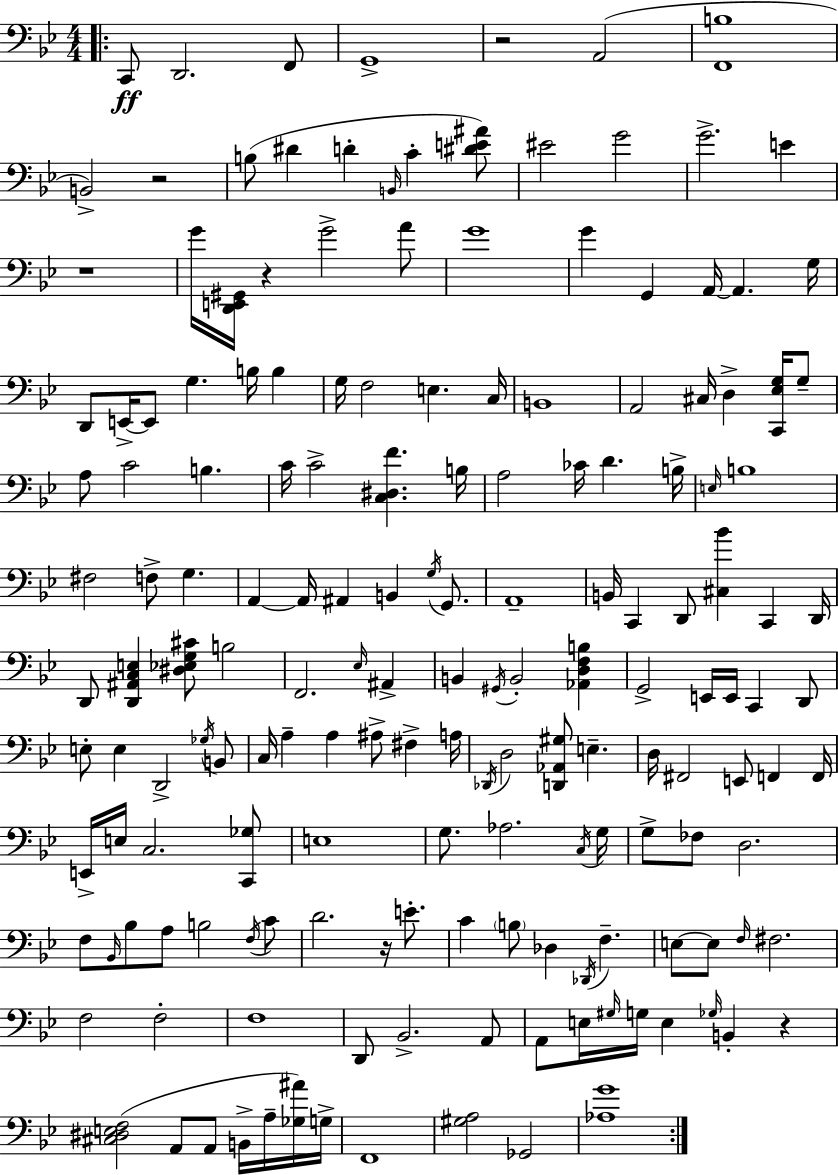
C2/e D2/h. F2/e G2/w R/h A2/h [F2,B3]/w B2/h R/h B3/e D#4/q D4/q {B2/s} C4/q [D#4,E4,A#4]/e E#4/h G4/h G4/h. E4/q R/w G4/s [D2,E2,G#2]/s R/q G4/h A4/e G4/w G4/q G2/q A2/s A2/q. G3/s D2/e E2/s E2/e G3/q. B3/s B3/q G3/s F3/h E3/q. C3/s B2/w A2/h C#3/s D3/q [C2,Eb3,G3]/s G3/e A3/e C4/h B3/q. C4/s C4/h [C3,D#3,F4]/q. B3/s A3/h Cb4/s D4/q. B3/s {E3/s} B3/w F#3/h F3/e G3/q. A2/q A2/s A#2/q B2/q {G3/s} G2/e. A2/w B2/s C2/q D2/e [C#3,Bb4]/q C2/q D2/s D2/e [D2,A#2,C3,E3]/q [D#3,Eb3,G3,C#4]/e B3/h F2/h. {Eb3/s} A#2/q B2/q {G#2/s} B2/h [Ab2,D3,F3,B3]/q G2/h E2/s E2/s C2/q D2/e E3/e E3/q D2/h {Gb3/s} B2/e C3/s A3/q A3/q A#3/e F#3/q A3/s {Db2/s} D3/h [D2,Ab2,G#3]/e E3/q. D3/s F#2/h E2/e F2/q F2/s E2/s E3/s C3/h. [C2,Gb3]/e E3/w G3/e. Ab3/h. {C3/s} G3/s G3/e Fb3/e D3/h. F3/e {Bb2/s} Bb3/e A3/e B3/h {F3/s} C4/e D4/h. R/s E4/e. C4/q B3/e Db3/q {Db2/s} F3/q. E3/e E3/e {F3/s} F#3/h. F3/h F3/h F3/w D2/e Bb2/h. A2/e A2/e E3/s {G#3/s} G3/s E3/q {Gb3/s} B2/q R/q [C#3,D#3,E3,F3]/h A2/e A2/e B2/s A3/s [Gb3,A#4]/s G3/s F2/w [G#3,A3]/h Gb2/h [Ab3,G4]/w